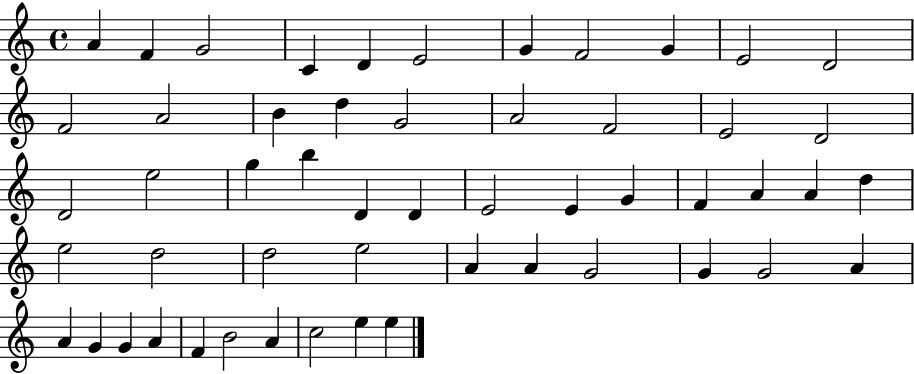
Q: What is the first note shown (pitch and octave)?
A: A4